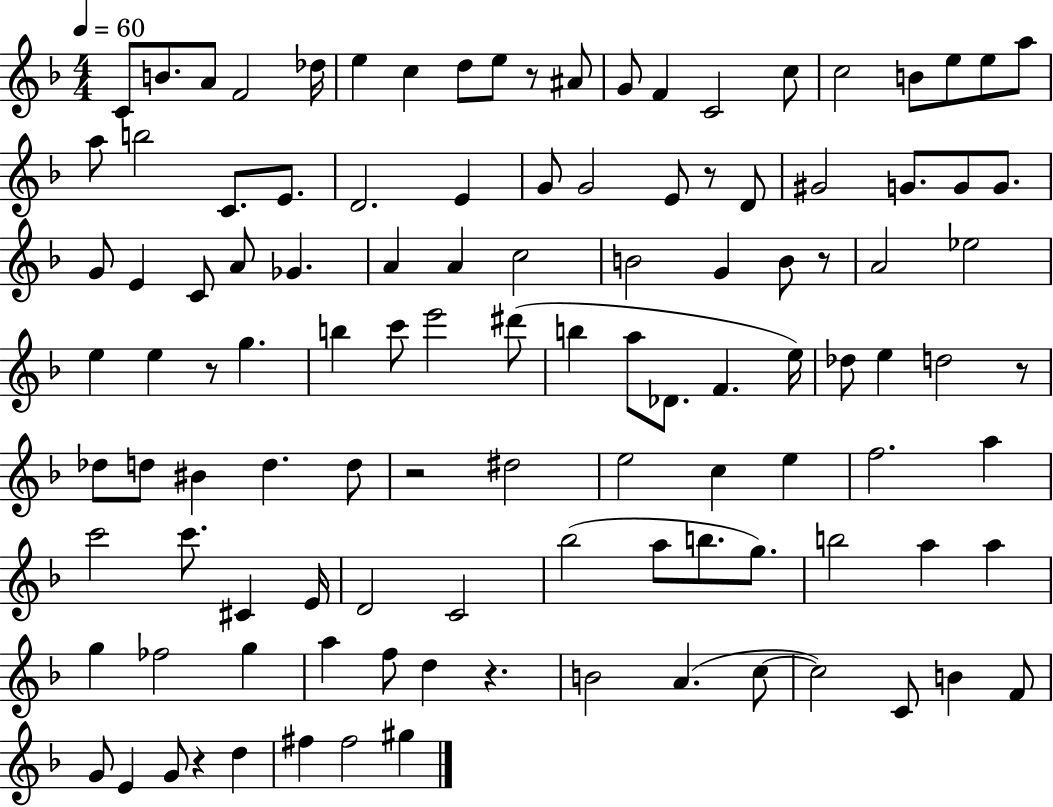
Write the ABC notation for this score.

X:1
T:
M:4/4
L:1/8
Q:1/4=60
K:F
C =B3/2 A F4 _d/2 | e2 c2 d e z ^A | G F2 C4 c | c4 =B e e a |
a =b4 C3/2 E3/2 | D6 E2 | G G4 E z D | ^G4 =G3/2 =G =G3/2 |
G E2 C A _G3 | A2 A2 c4 | =B4 G2 =B z | A4 _e4 |
e2 e2 z g3 | =b2 c' e'4 (^d' | =b2 a _D3/2 F3 e/2) | _d e2 =d4 z |
_d =d ^B2 =d3 =d | z4 ^d4 | e4 c2 e2 | f6 a2 |
c'4 c'3/2 ^C2 E/2 | D4 C4 | (b4 a =b3/2 g3/2) | =b4 a2 a2 |
g2 _f4 g2 | a2 f d2 z3 | =B4 (A3 c- | c4) C =B2 F |
G E2 G z2 d2 | ^f2 ^f4 ^g2 |]